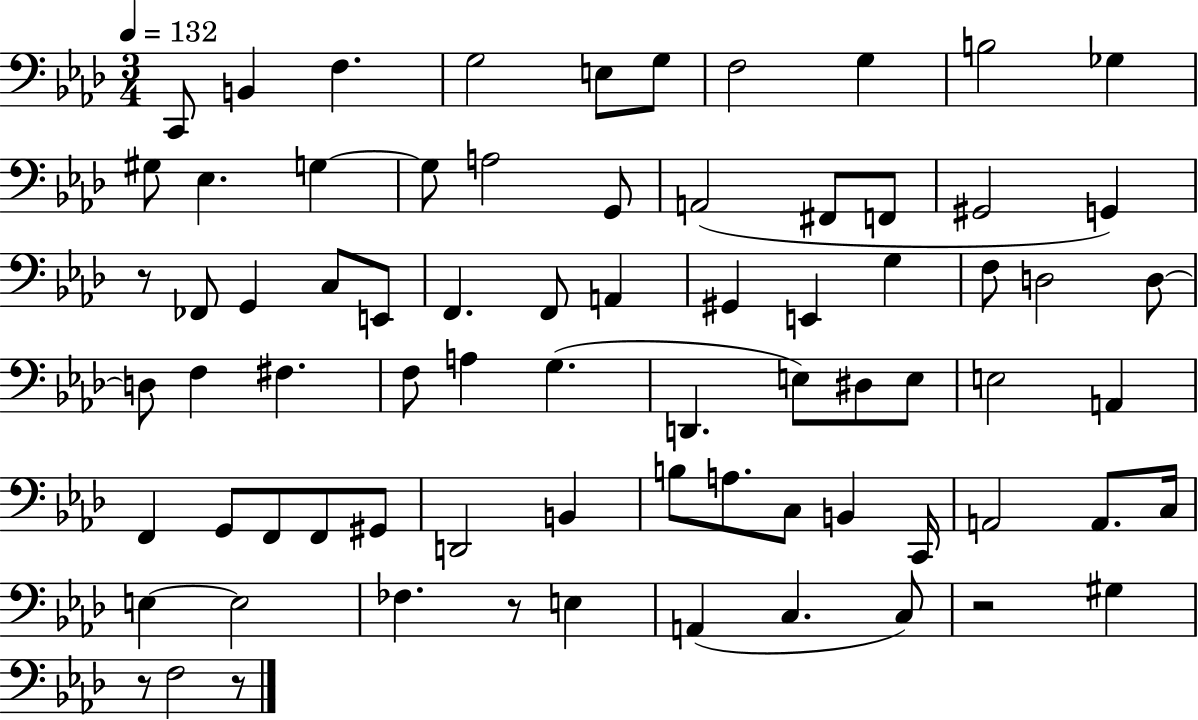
C2/e B2/q F3/q. G3/h E3/e G3/e F3/h G3/q B3/h Gb3/q G#3/e Eb3/q. G3/q G3/e A3/h G2/e A2/h F#2/e F2/e G#2/h G2/q R/e Fb2/e G2/q C3/e E2/e F2/q. F2/e A2/q G#2/q E2/q G3/q F3/e D3/h D3/e D3/e F3/q F#3/q. F3/e A3/q G3/q. D2/q. E3/e D#3/e E3/e E3/h A2/q F2/q G2/e F2/e F2/e G#2/e D2/h B2/q B3/e A3/e. C3/e B2/q C2/s A2/h A2/e. C3/s E3/q E3/h Fb3/q. R/e E3/q A2/q C3/q. C3/e R/h G#3/q R/e F3/h R/e